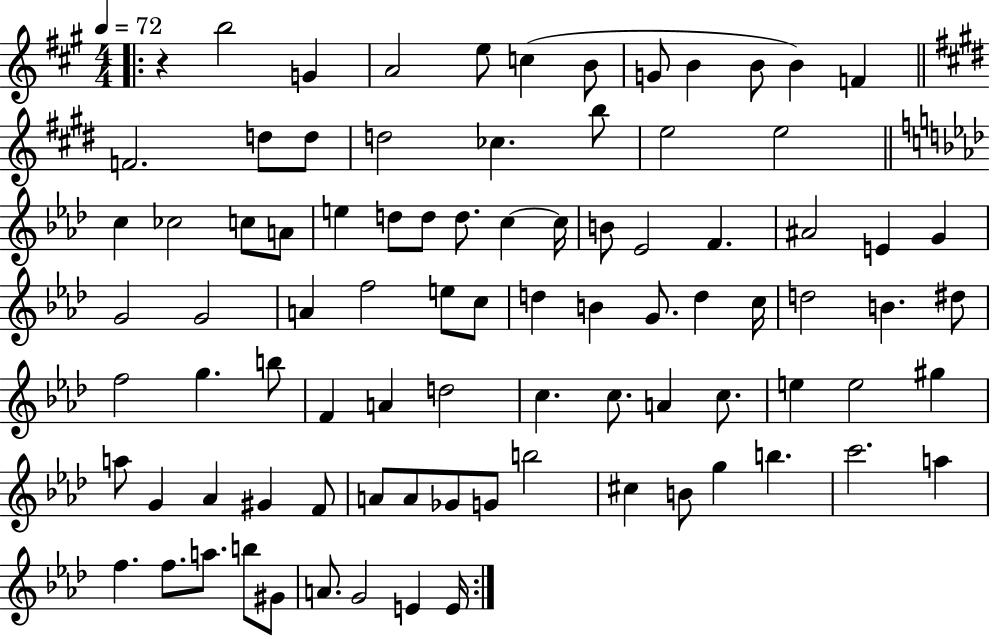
X:1
T:
M:4/4
L:1/8
Q:1/4=72
K:A
|: z2 b4 =G2 | A4 e (=c2 B | =G B2 B B2) =F2 ||
K:E
=F6 =d =d | =d4 _c3 b | e4 e4 ||
K:Ab
c2 _c4 =c =A | =e2 =d =d =d3/2 c2- c/2 | =B E4 F3 | ^A4 =E2 G2 |
G4 G4 | =A2 f4 =e c | =d2 =B2 G3/2 =d2 c/2 | =d4 =B3 ^d |
f4 g3 =b | F2 =A2 =d4 | c3 c3/2 =A2 c3/2 | =e2 =e4 ^g2 |
=a G2 _A2 ^G2 F | =A =A _G =G =b4 | ^c2 =B g2 =b3 | c'6 =a2 |
f3 f3/2 =a3/2 =b ^G | =A3/2 G4 =E2 =E/2 :|